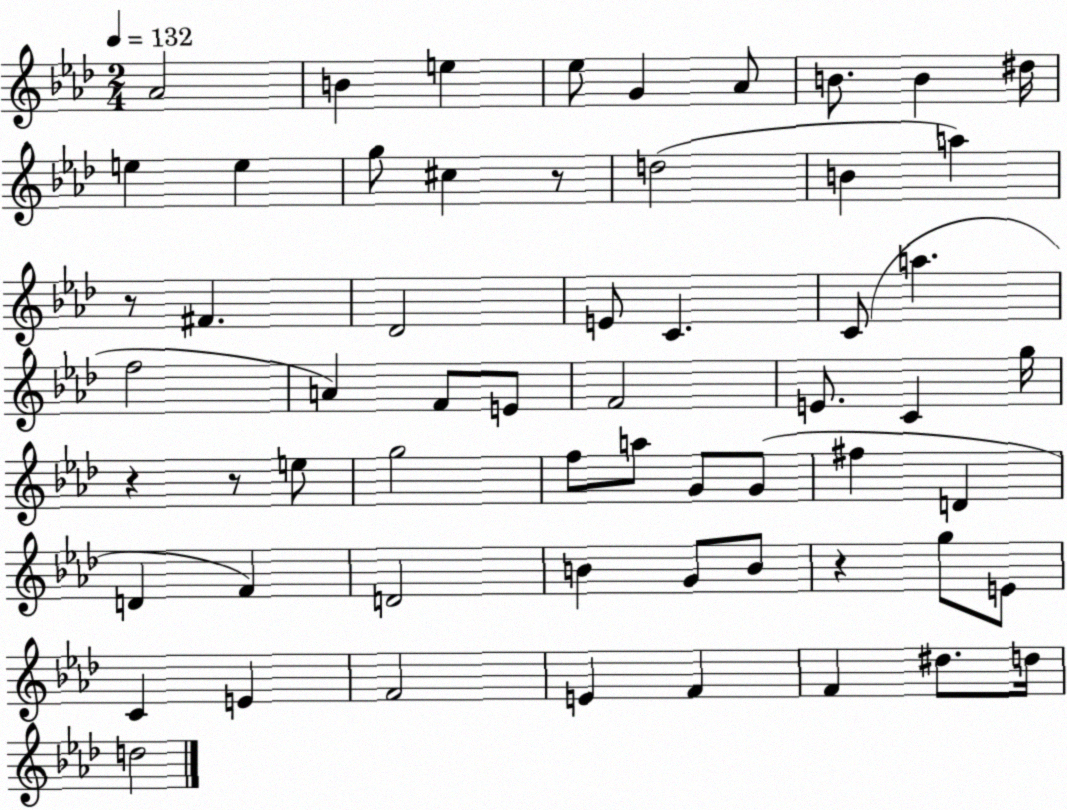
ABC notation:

X:1
T:
M:2/4
L:1/8
Q:1/4=132
K:Ab
A4 | =B2 =e2 | e G2 A | =B3/2 =B2 ^d/2 |
=e2 =e2 | g ^c2 z | (=d4 | =B2 =a2) |
z ^F3 | D4 | =E C3 | (C =a3 |
f4 | =A2) F =E | F4 | =E3/2 C2 g/2 |
z2 z =e | g4 | f =a G (G | ^f2 =D2 |
=D2 F2) | =D4 | =B2 G =B | z2 g =E |
C2 =E2 | F4 | =E2 F2 | F2 ^d3/2 =d/2 |
=d4 |]